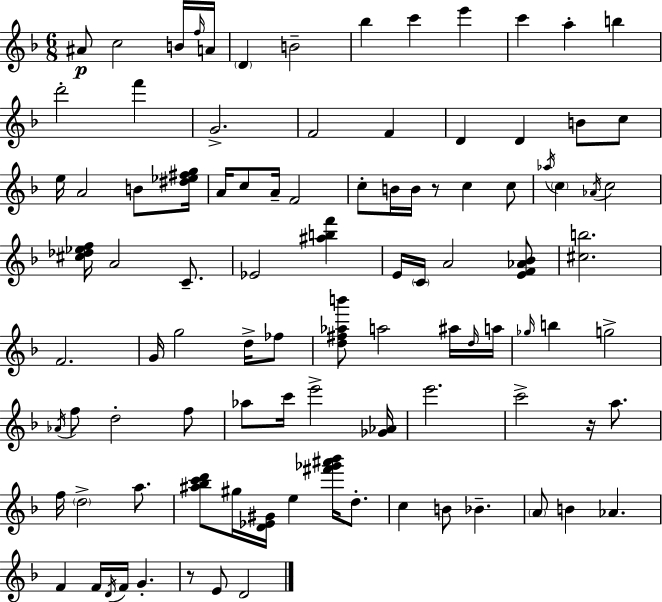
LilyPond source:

{
  \clef treble
  \numericTimeSignature
  \time 6/8
  \key f \major
  ais'8\p c''2 b'16 \grace { f''16 } a'16 | \parenthesize d'4 b'2-- | bes''4 c'''4 e'''4 | c'''4 a''4-. b''4 | \break d'''2-. f'''4 | g'2.-> | f'2 f'4 | d'4 d'4 b'8 c''8 | \break e''16 a'2 b'8 <dis'' ees'' fis'' g''>16 | a'16 c''8 a'16-- f'2 | c''8-. b'16 b'16 r8 c''4 c''8 | \acciaccatura { aes''16 } \parenthesize c''4 \acciaccatura { aes'16 } c''2 | \break <cis'' des'' ees'' f''>16 a'2 c'8.-- | ees'2 <ais'' b'' f'''>4 | e'16 \parenthesize c'16 a'2 <e' f' aes' bes'>8 | <cis'' b''>2. | \break f'2. | g'16 g''2 d''16-> fes''8 | <d'' fis'' aes'' b'''>8 a''2 ais''16 \grace { d''16 } a''16 | \grace { ges''16 } b''4 g''2-> | \break \acciaccatura { aes'16 } f''8 d''2-. f''8 | aes''8 c'''16 e'''2-> <ges' aes'>16 | e'''2. | c'''2-> r16 a''8. | \break f''16 \parenthesize d''2-> a''8. | <ais'' bes'' c''' d'''>8 gis''16 <d' ees' gis'>16 e''4 <fis''' ges''' ais''' bes'''>16 d''8.-. | c''4 b'8 bes'4.-- | \parenthesize a'8 b'4 aes'4. | \break f'4 f'16 \acciaccatura { d'16 } f'16 g'4.-. | r8 e'8 d'2 | \bar "|."
}